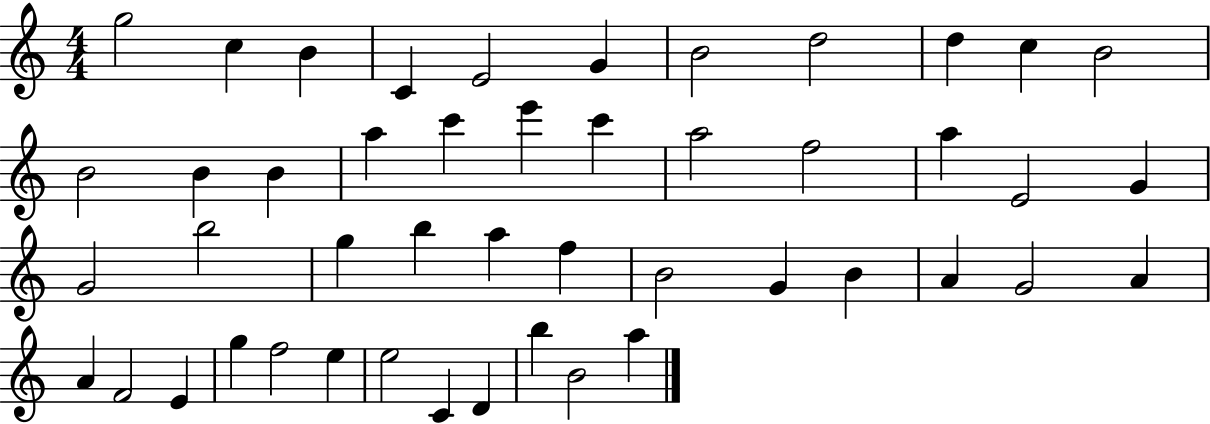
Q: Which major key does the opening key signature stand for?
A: C major